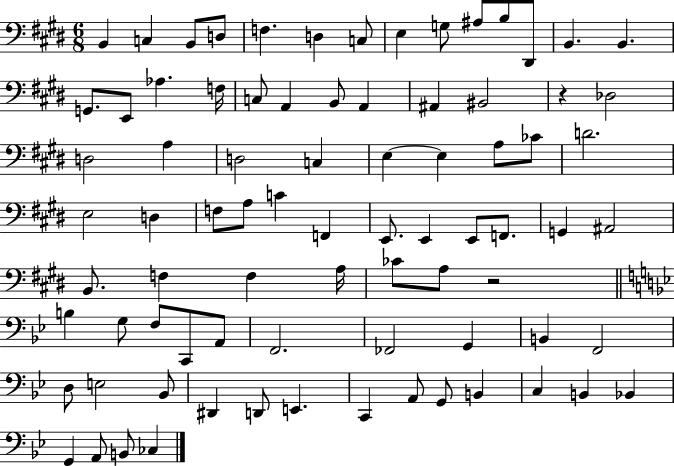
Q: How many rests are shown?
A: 2